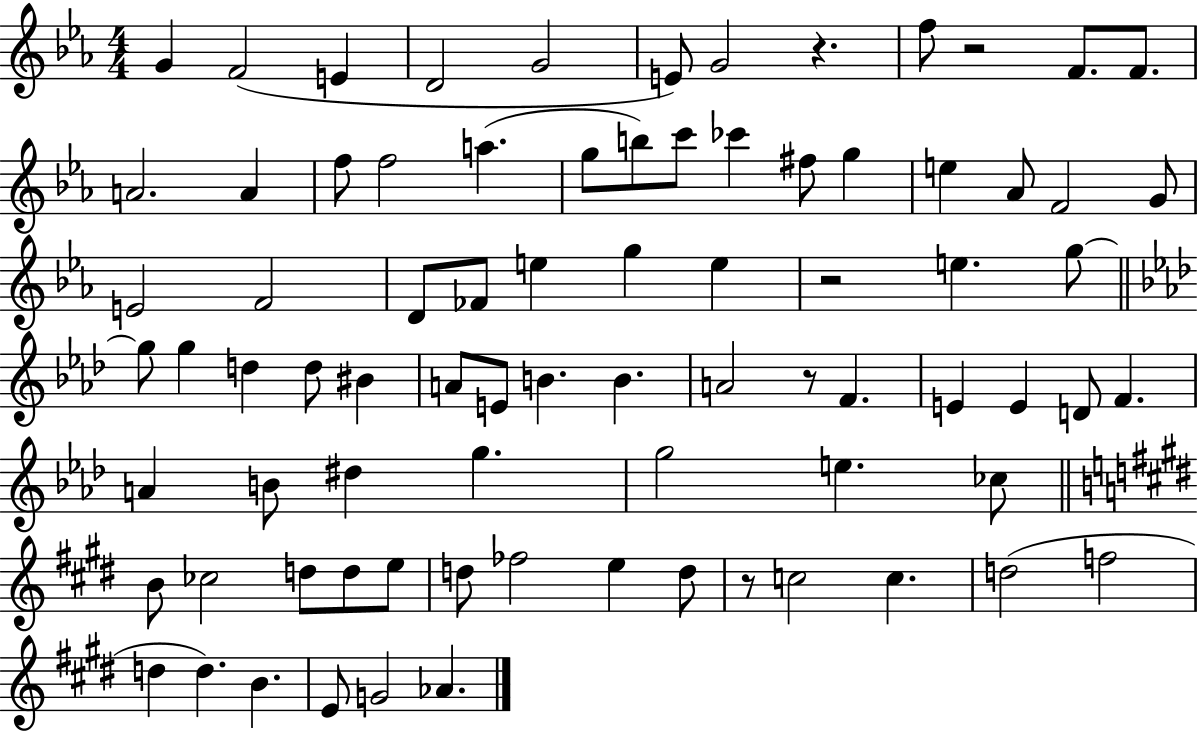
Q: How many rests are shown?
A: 5